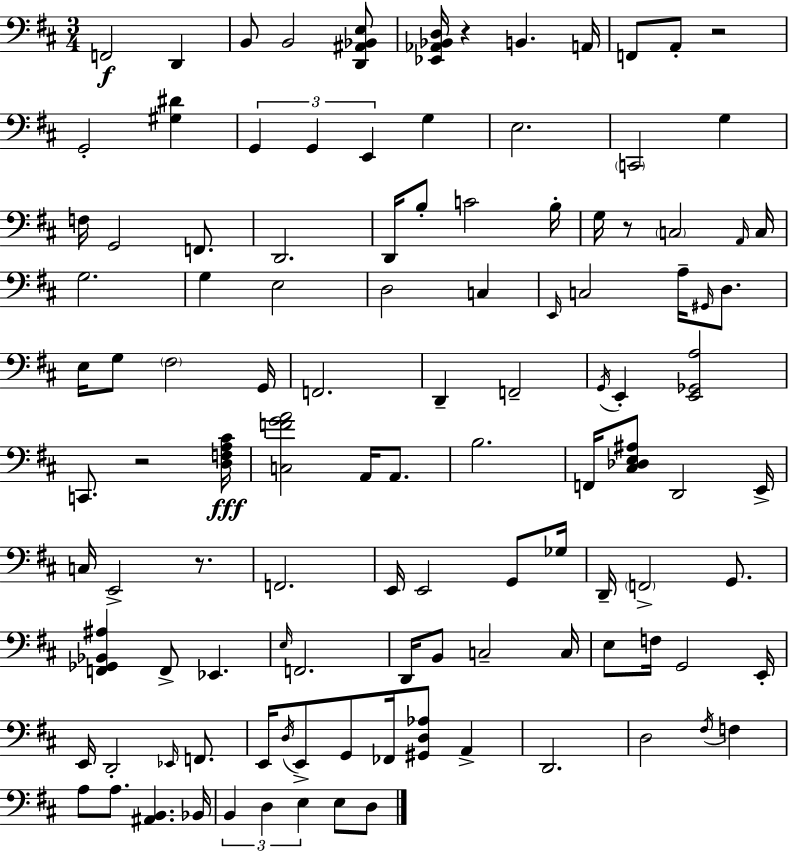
F2/h D2/q B2/e B2/h [D2,A#2,Bb2,E3]/e [Eb2,Ab2,Bb2,D3]/s R/q B2/q. A2/s F2/e A2/e R/h G2/h [G#3,D#4]/q 3(G2/q G2/q E2/q) G3/q E3/h. C2/h G3/q F3/s G2/h F2/e. D2/h. D2/s B3/e C4/h B3/s G3/s R/e C3/h {A2/s} C3/s G3/h. G3/q E3/h D3/h C3/q {E2/s} C3/h A3/s {G#2/s} D3/e. E3/s G3/e F#3/h G2/s F2/h. D2/q F2/h {G2/s} E2/q [E2,Gb2,A3]/h C2/e. R/h [D3,F3,A3,C#4]/s [C3,F4,G4,A4]/h A2/s A2/e. B3/h. F2/s [C#3,Db3,E3,A#3]/e D2/h E2/s C3/s E2/h R/e. F2/h. E2/s E2/h G2/e Gb3/s D2/s F2/h G2/e. [F2,Gb2,Bb2,A#3]/q F2/e Eb2/q. {E3/s} F2/h. D2/s B2/e C3/h C3/s E3/e F3/s G2/h E2/s E2/s D2/h {Eb2/s} F2/e. E2/s {D3/s} E2/e G2/e Fb2/s [G#2,D3,Ab3]/e A2/q D2/h. D3/h {F#3/s} F3/q A3/e A3/e. [A#2,B2]/q. Bb2/s 3(B2/q D3/q E3/q) E3/e D3/e